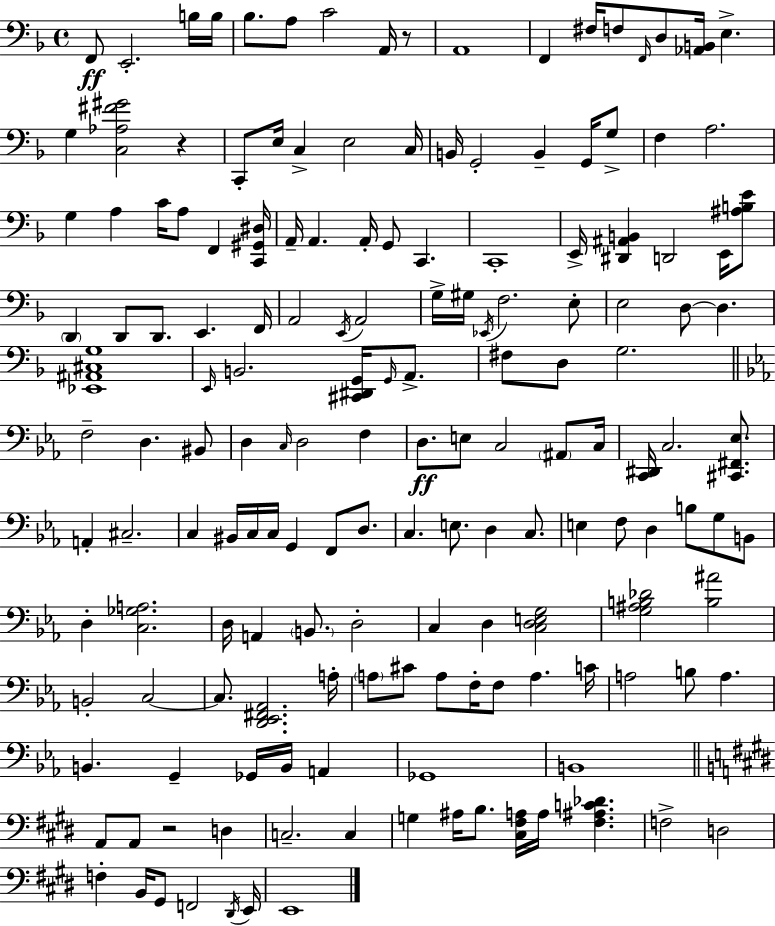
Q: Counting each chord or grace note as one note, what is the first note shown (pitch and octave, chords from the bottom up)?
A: F2